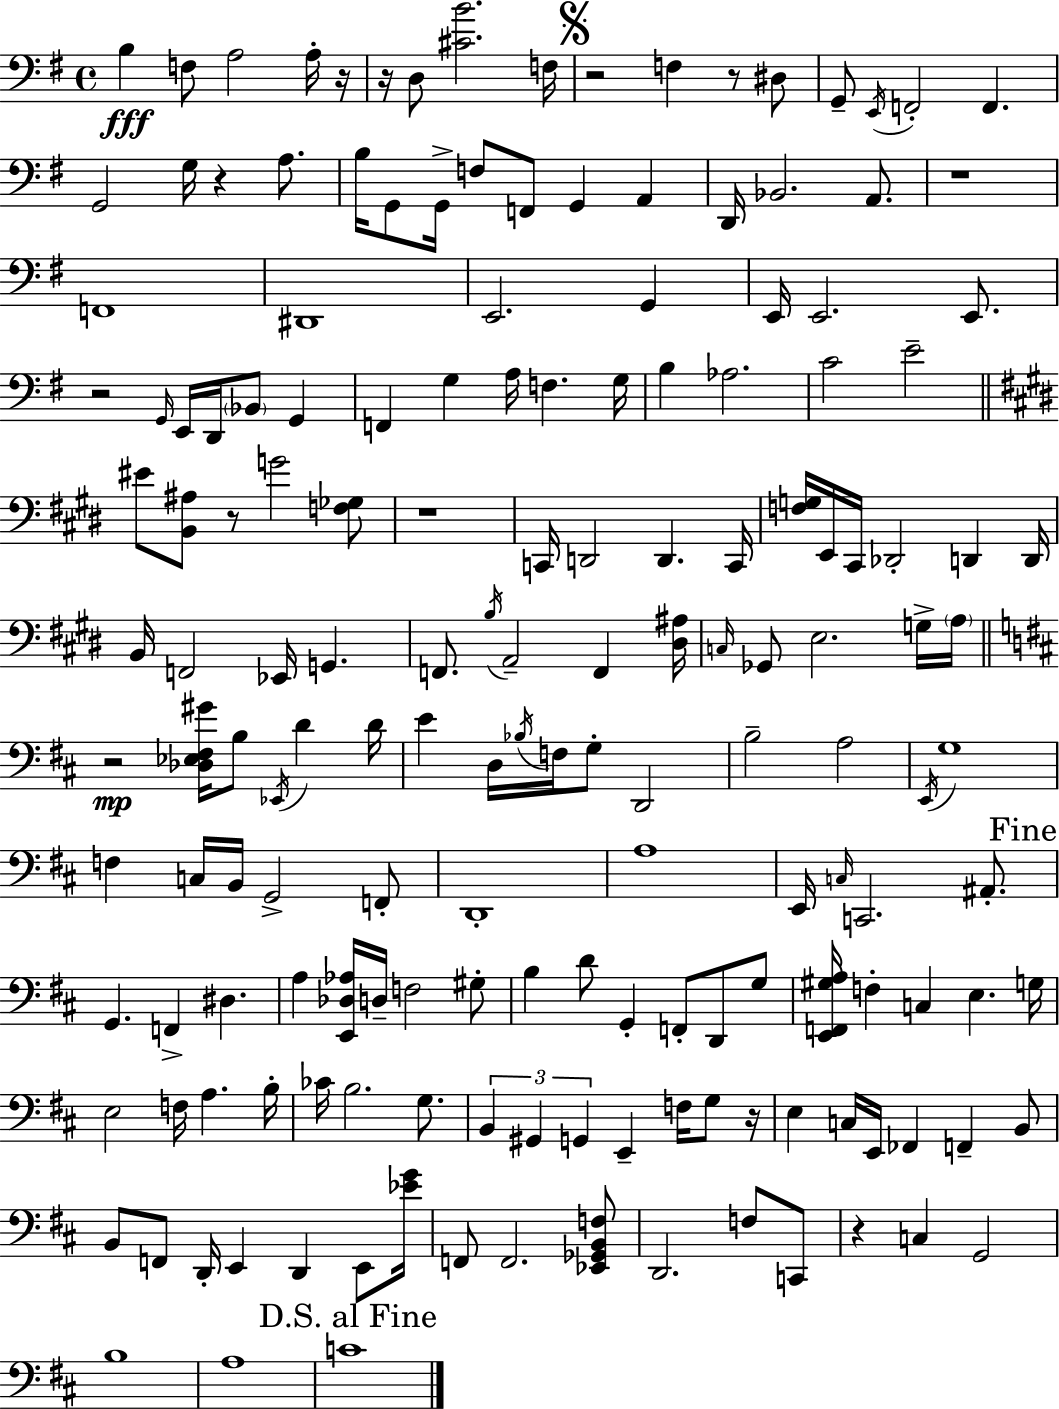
B3/q F3/e A3/h A3/s R/s R/s D3/e [C#4,B4]/h. F3/s R/h F3/q R/e D#3/e G2/e {E2/s} F2/h F2/q. G2/h G3/s R/q A3/e. B3/s G2/e G2/s F3/e F2/e G2/q A2/q D2/s Bb2/h. A2/e. R/w F2/w D#2/w E2/h. G2/q E2/s E2/h. E2/e. R/h {G2/s} E2/s D2/s Bb2/e G2/q F2/q G3/q A3/s F3/q. G3/s B3/q Ab3/h. C4/h E4/h E#4/e [B2,A#3]/e R/e G4/h [F3,Gb3]/e R/w C2/s D2/h D2/q. C2/s [F3,G3]/s E2/s C#2/s Db2/h D2/q D2/s B2/s F2/h Eb2/s G2/q. F2/e. {B3/s} A2/h F2/q [D#3,A#3]/s {C3/s} Gb2/e E3/h. G3/s A3/s R/h [Db3,Eb3,F#3,G#4]/s B3/e {Eb2/s} D4/q D4/s E4/q D3/s {Bb3/s} F3/s G3/e D2/h B3/h A3/h {E2/s} G3/w F3/q C3/s B2/s G2/h F2/e D2/w A3/w E2/s {C3/s} C2/h. A#2/e. G2/q. F2/q D#3/q. A3/q [E2,Db3,Ab3]/s D3/s F3/h G#3/e B3/q D4/e G2/q F2/e D2/e G3/e [E2,F2,G#3,A3]/s F3/q C3/q E3/q. G3/s E3/h F3/s A3/q. B3/s Cb4/s B3/h. G3/e. 3(B2/q G#2/q G2/q) E2/q F3/s G3/e R/s E3/q C3/s E2/s Fb2/q F2/q B2/e B2/e F2/e D2/s E2/q D2/q E2/e [Eb4,G4]/s F2/e F2/h. [Eb2,Gb2,B2,F3]/e D2/h. F3/e C2/e R/q C3/q G2/h B3/w A3/w C4/w